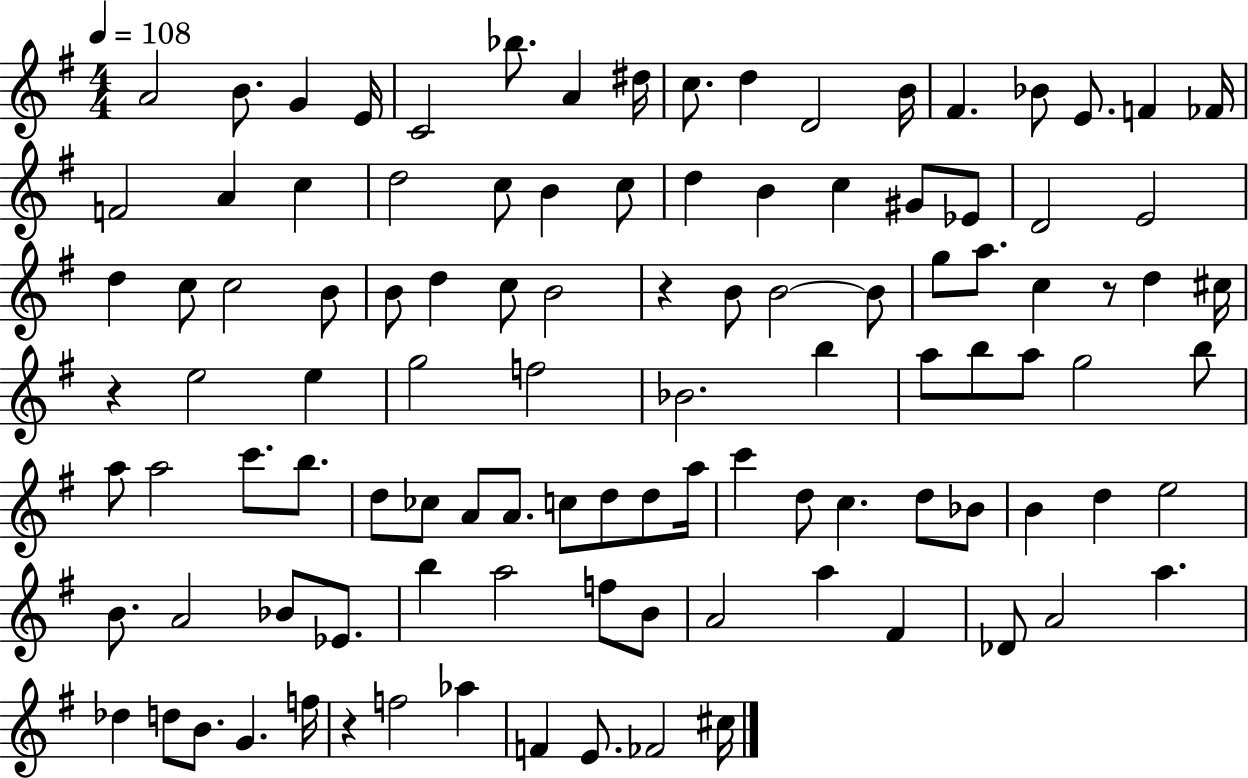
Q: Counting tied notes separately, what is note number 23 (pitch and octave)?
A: B4